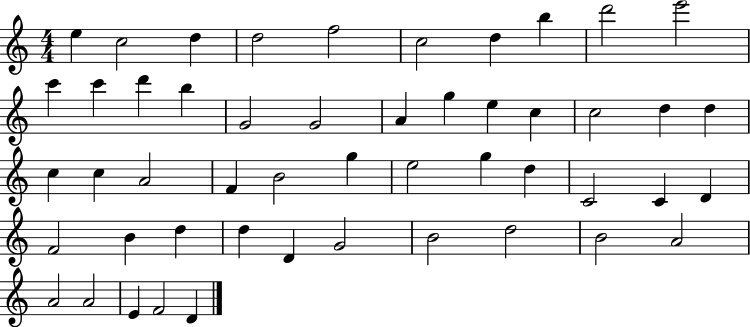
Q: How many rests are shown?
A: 0